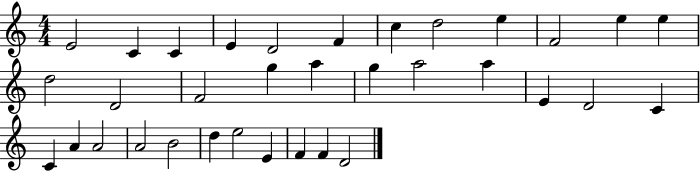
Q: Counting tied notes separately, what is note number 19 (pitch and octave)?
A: A5